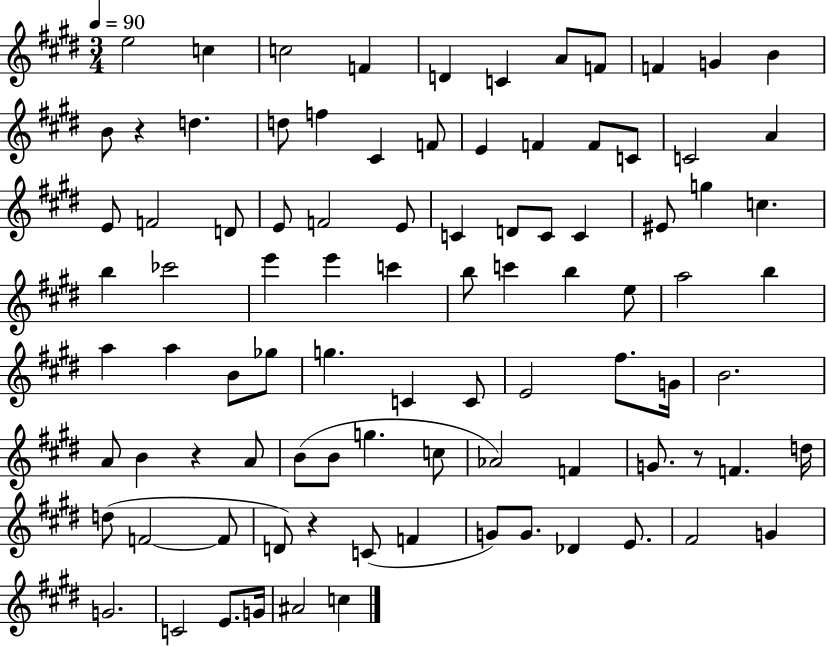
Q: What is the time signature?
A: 3/4